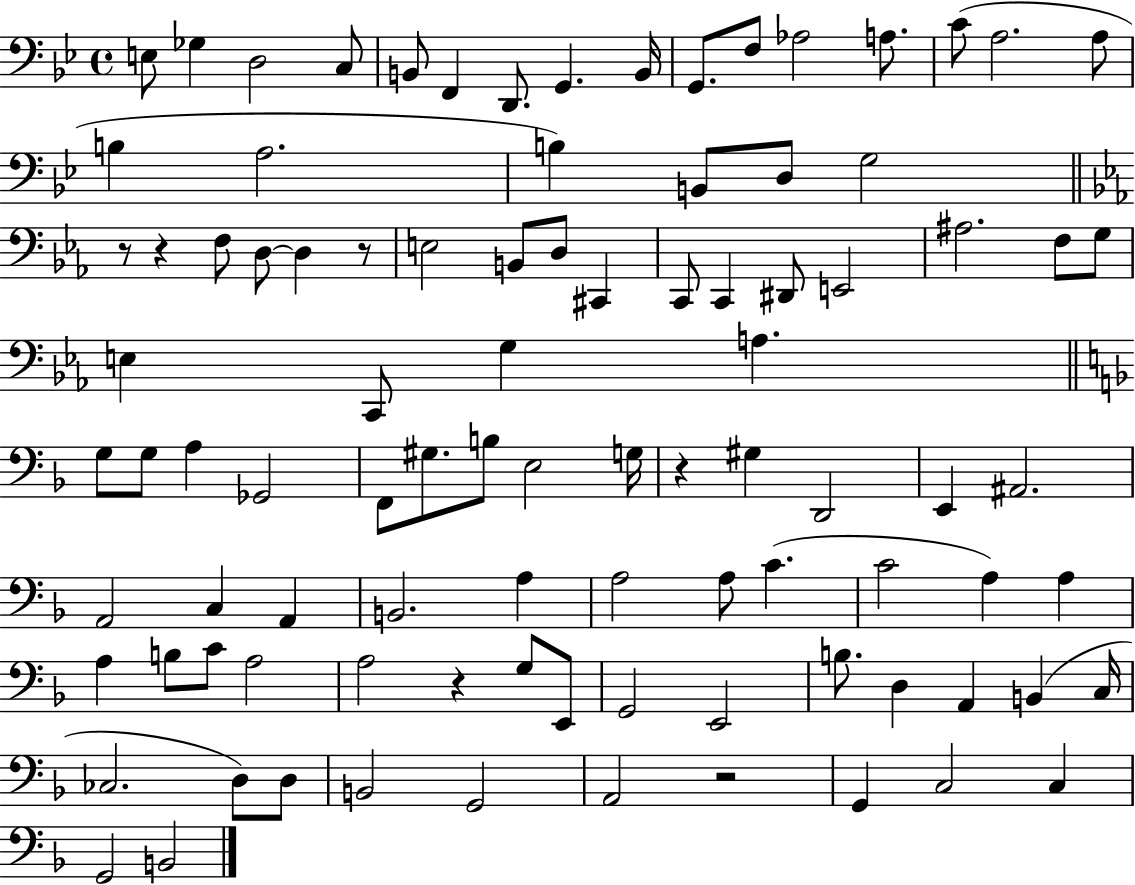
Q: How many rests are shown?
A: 6